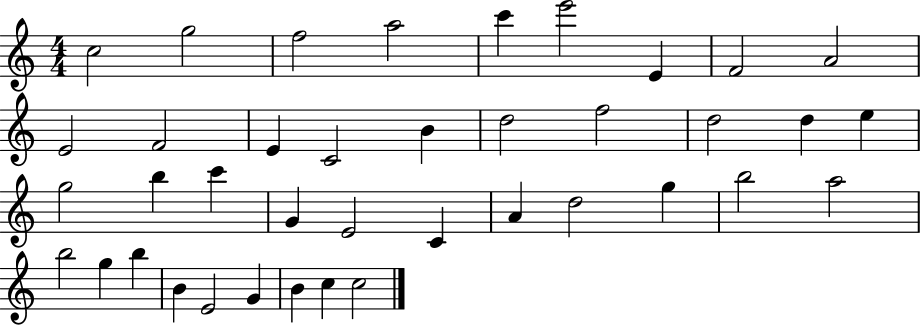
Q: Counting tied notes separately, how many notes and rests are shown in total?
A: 39